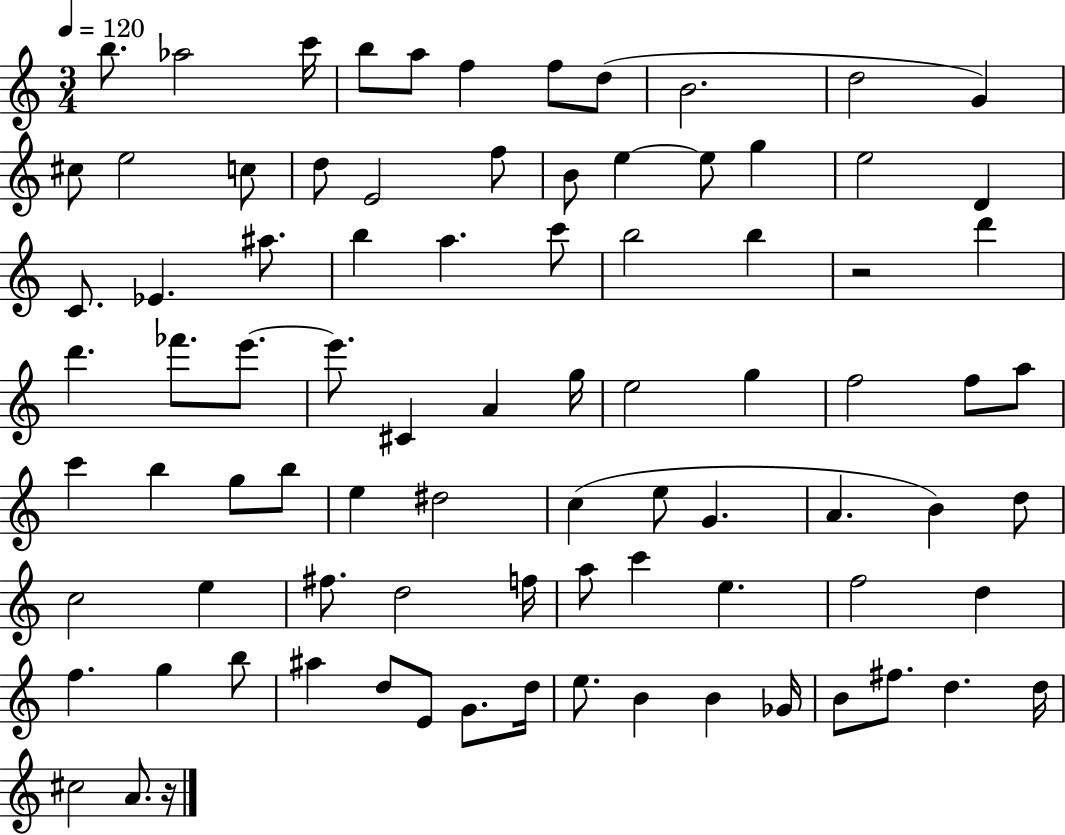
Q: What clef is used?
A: treble